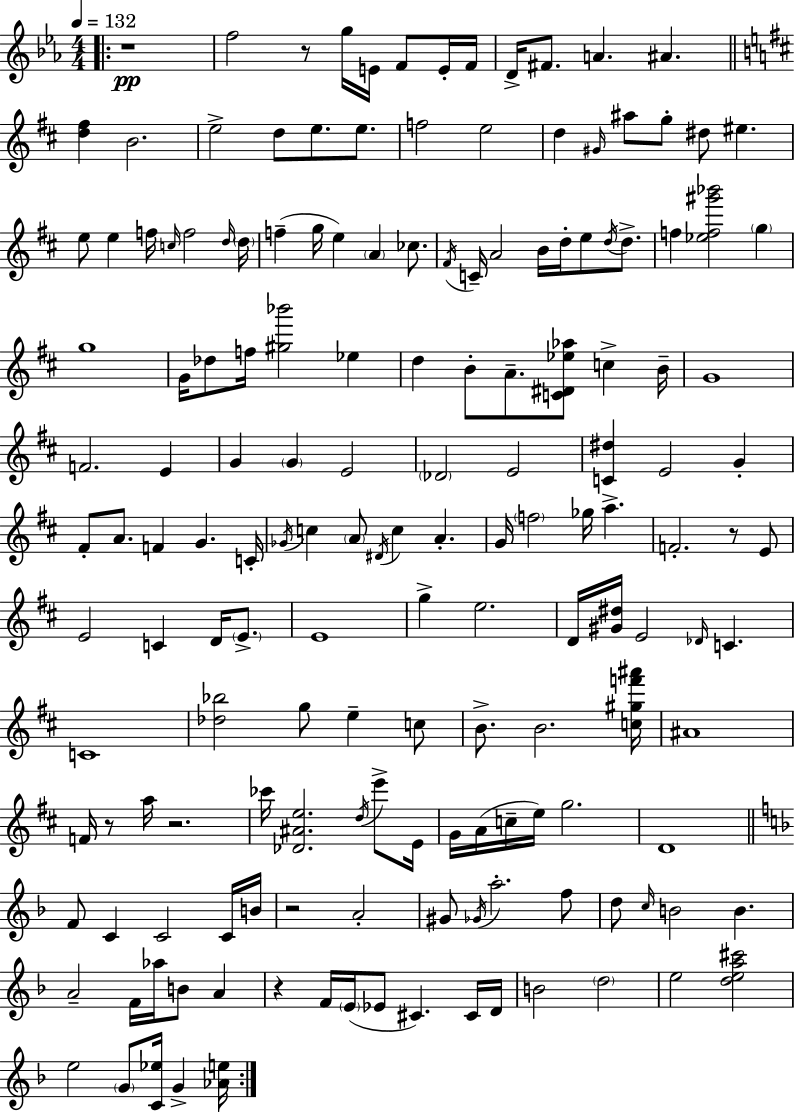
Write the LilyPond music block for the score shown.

{
  \clef treble
  \numericTimeSignature
  \time 4/4
  \key c \minor
  \tempo 4 = 132
  \repeat volta 2 { \bar ".|:" r1\pp | f''2 r8 g''16 e'16 f'8 e'16-. f'16 | d'16-> fis'8. a'4. ais'4. | \bar "||" \break \key b \minor <d'' fis''>4 b'2. | e''2-> d''8 e''8. e''8. | f''2 e''2 | d''4 \grace { gis'16 } ais''8 g''8-. dis''8 eis''4. | \break e''8 e''4 f''16 \grace { c''16 } f''2 \grace { d''16 } \parenthesize d''16 | f''4--( g''16 e''4) \parenthesize a'4 ces''8. | \acciaccatura { fis'16 } c'16-- a'2 b'16 d''16-. e''8 \acciaccatura { d''16 } d''8.-> | f''4 <ees'' f'' gis''' bes'''>2 \parenthesize g''4 | \break g''1 | g'16 des''8 f''16 <gis'' bes'''>2 ees''4 | d''4 b'8-. a'8.-- <c' dis' ees'' aes''>8 c''4-> b'16-- | g'1 | \break f'2. e'4 | g'4 \parenthesize g'4 e'2 | \parenthesize des'2 e'2 | <c' dis''>4 e'2 g'4-. | \break fis'8-. a'8. f'4 g'4. c'16-. | \acciaccatura { ges'16 } c''4 \parenthesize a'8 \acciaccatura { dis'16 } c''4 a'4.-. | g'16 \parenthesize f''2 ges''16 a''4.-> | f'2.-. r8 e'8 | \break e'2 c'4 d'16 \parenthesize e'8.-> | e'1 | g''4-> e''2. | d'16 <gis' dis''>16 e'2 \grace { des'16 } c'4. | \break c'1 | <des'' bes''>2 g''8 e''4-- c''8 | b'8.-> b'2. <c'' gis'' f''' ais'''>16 | ais'1 | \break f'16 r8 a''16 r2. | ces'''16 <des' ais' e''>2. \acciaccatura { d''16 } e'''8-> e'16 | g'16 a'16( c''16-- e''16) g''2. | d'1 | \break \bar "||" \break \key f \major f'8 c'4 c'2 c'16 b'16 | r2 a'2-. | gis'8 \acciaccatura { ges'16 } a''2.-. f''8 | d''8 \grace { c''16 } b'2 b'4. | \break a'2-- f'16 aes''16 b'8 a'4 | r4 f'16 \parenthesize e'16( ees'8 cis'4.) cis'16 d'16 | b'2 \parenthesize d''2 | e''2 <d'' e'' a'' cis'''>2 | \break e''2 \parenthesize g'8 <c' ees''>16 g'4-> <aes' e''>16 | }
}